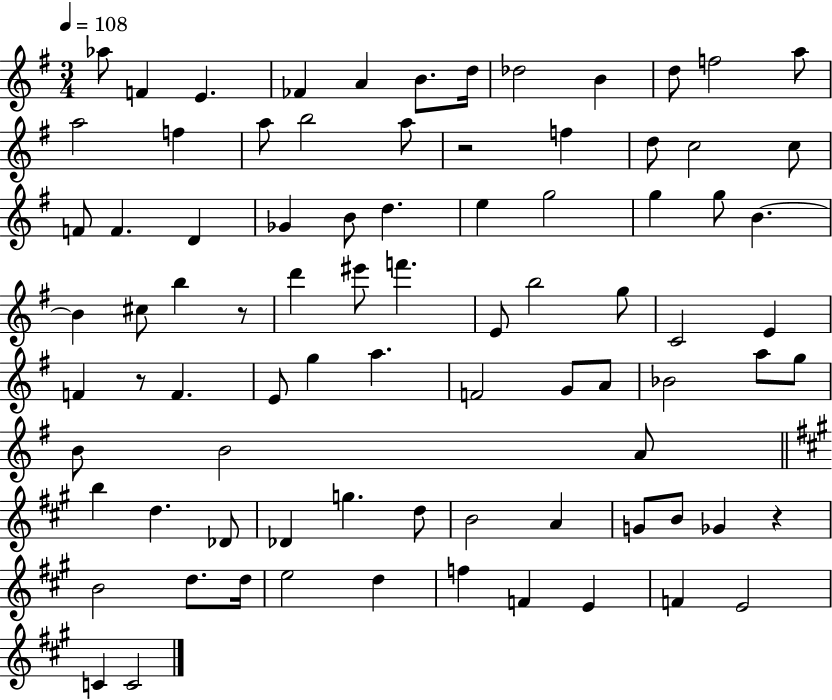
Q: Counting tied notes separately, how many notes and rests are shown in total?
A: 84